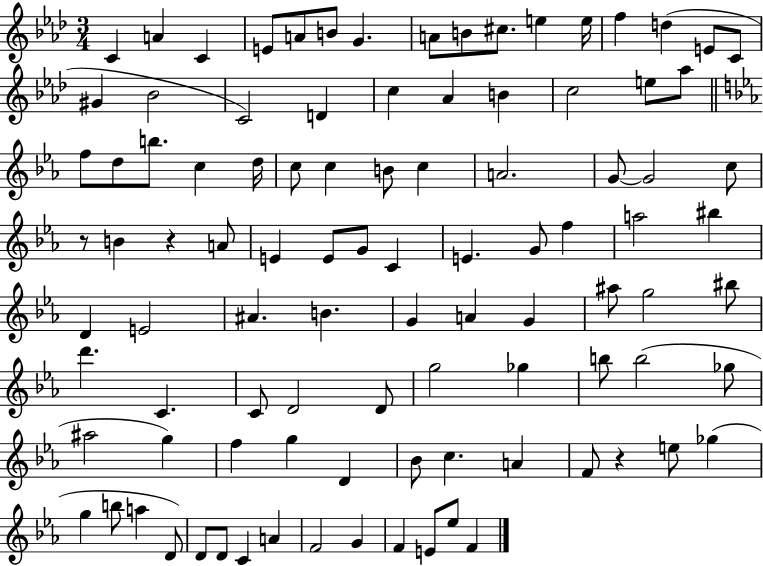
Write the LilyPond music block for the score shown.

{
  \clef treble
  \numericTimeSignature
  \time 3/4
  \key aes \major
  c'4 a'4 c'4 | e'8 a'8 b'8 g'4. | a'8 b'8 cis''8. e''4 e''16 | f''4 d''4( e'8 c'8 | \break gis'4 bes'2 | c'2) d'4 | c''4 aes'4 b'4 | c''2 e''8 aes''8 | \break \bar "||" \break \key ees \major f''8 d''8 b''8. c''4 d''16 | c''8 c''4 b'8 c''4 | a'2. | g'8~ g'2 c''8 | \break r8 b'4 r4 a'8 | e'4 e'8 g'8 c'4 | e'4. g'8 f''4 | a''2 bis''4 | \break d'4 e'2 | ais'4. b'4. | g'4 a'4 g'4 | ais''8 g''2 bis''8 | \break d'''4. c'4. | c'8 d'2 d'8 | g''2 ges''4 | b''8 b''2( ges''8 | \break ais''2 g''4) | f''4 g''4 d'4 | bes'8 c''4. a'4 | f'8 r4 e''8 ges''4( | \break g''4 b''8 a''4 d'8) | d'8 d'8 c'4 a'4 | f'2 g'4 | f'4 e'8 ees''8 f'4 | \break \bar "|."
}